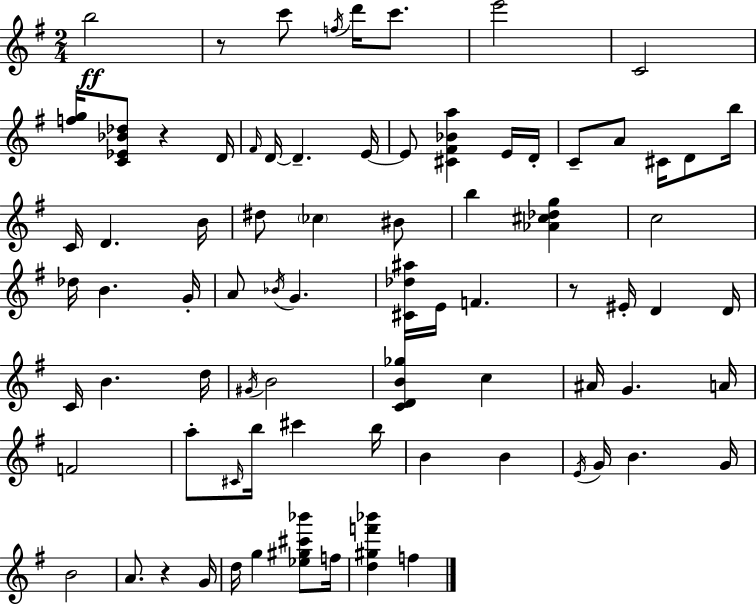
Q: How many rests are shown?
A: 4